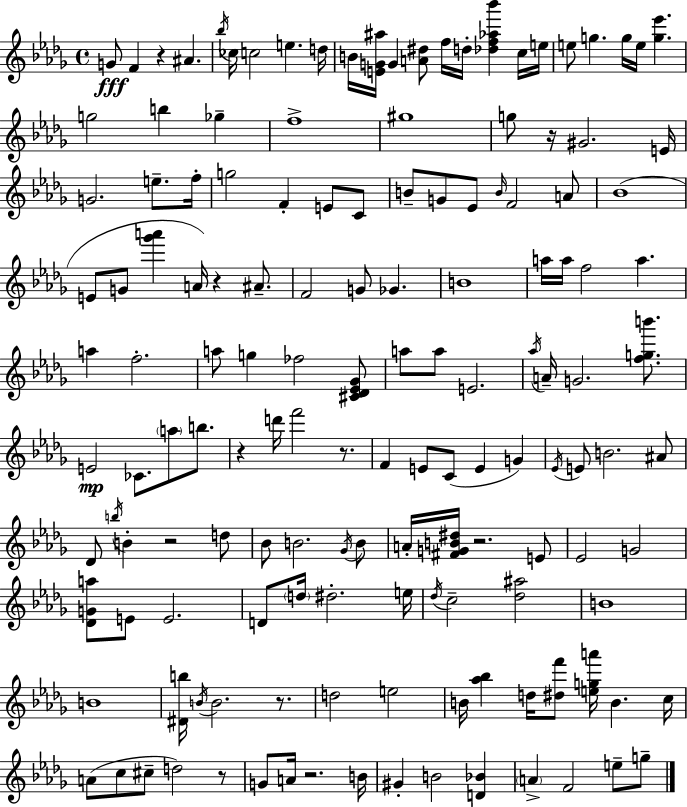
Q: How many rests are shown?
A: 10